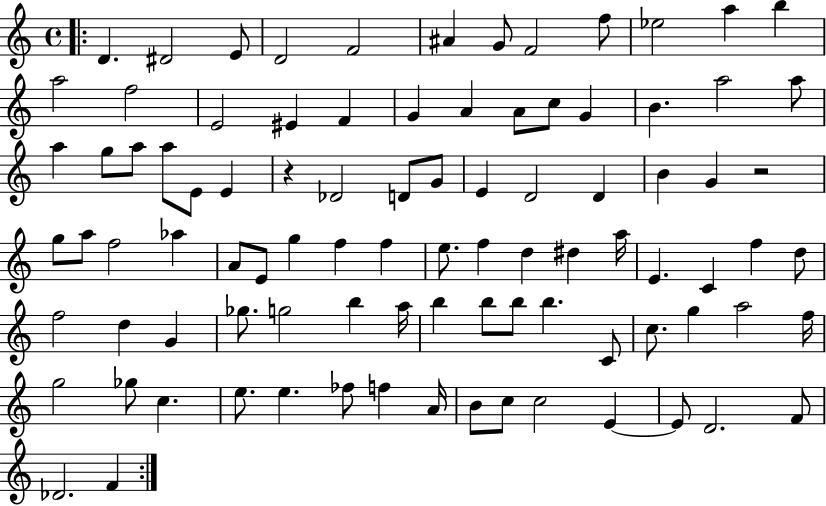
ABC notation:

X:1
T:
M:C
L:1/8
K:C
|: D3 ^D4 E | D4 F4 | ^A2 G F4 f | _e4 a2 b2 |
a4 f4 | E4 ^E2 F2 | G2 A2 A c G2 | B3 a4 a |
a2 g a a E E2 | z2 _D4 =D G | E2 D4 D2 | B2 G2 z4 |
g a f4 _a2 | A E g2 f2 f2 | e3/2 f2 d2 ^d2 a/2 | E3 C2 f2 d |
f4 d2 G2 | _g3/2 =g4 b2 a/2 | b2 b b b3 C | c3/2 g2 a4 f/2 |
g4 _g c3 | e3/2 e3 _f =f2 A/2 | B c c4 E2- | E D6 F |
_D6 F2 :|